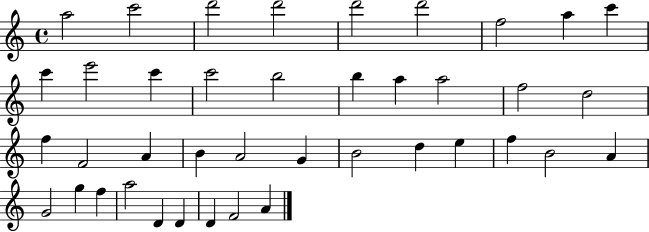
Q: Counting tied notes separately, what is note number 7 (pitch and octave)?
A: F5